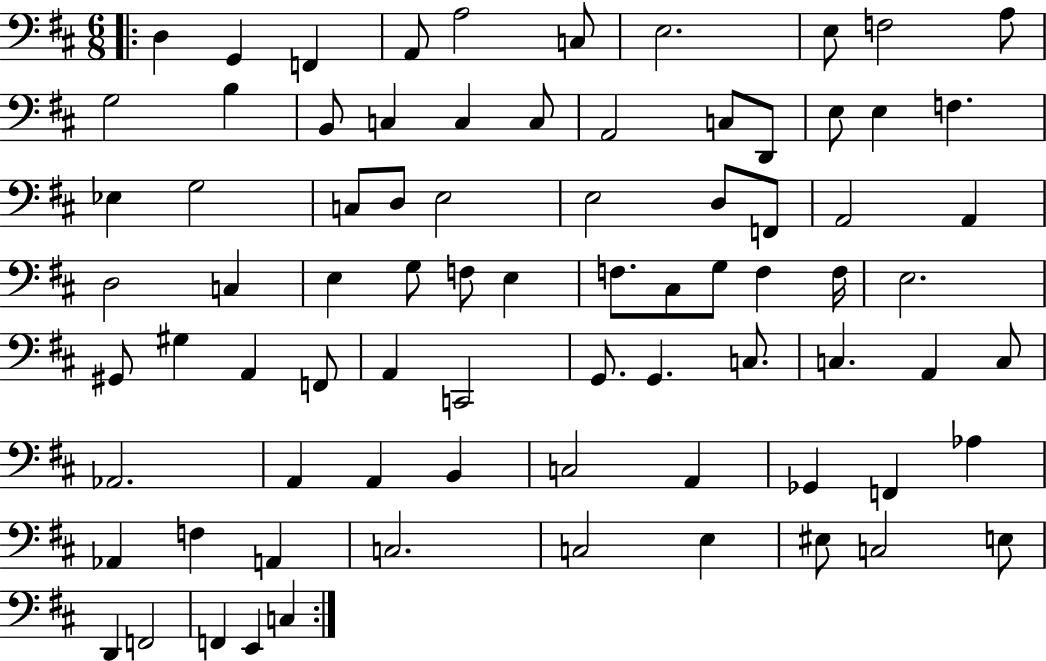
X:1
T:
M:6/8
L:1/8
K:D clef=bass
|: D,2 G,,2 =F,,2 | A,, A,4 =C, | E,6 | E, =F,4 A, |
G,4 B,2 | B,, =C,2 =C,2 =C, | A,,4 =C, D,, | E, E,2 =F,3 |
_E,2 G,4 | =C, D, E,4 | E,4 D, =F,, | A,,4 A,,2 |
D,4 =C,2 | E,2 G, =F, E,2 | =F,3/2 C, G, =F,2 =F,/2 | E,6 |
^G,, ^G,2 A,,2 =F,, | A,,2 =C,,4 | G,,3/2 G,,3 =C,3/2 | =C,3 A,,2 =C, |
_A,,6 | A,,2 A,,2 B,,2 | =C,4 A,,2 | _G,,2 =F,,2 _A,2 |
_A,,2 =F,2 =A,,2 | =C,6 | =C,4 E,2 | ^E, =C,4 =E, |
D,,2 =F,,4 | =F,,2 E,,2 =C,2 :|